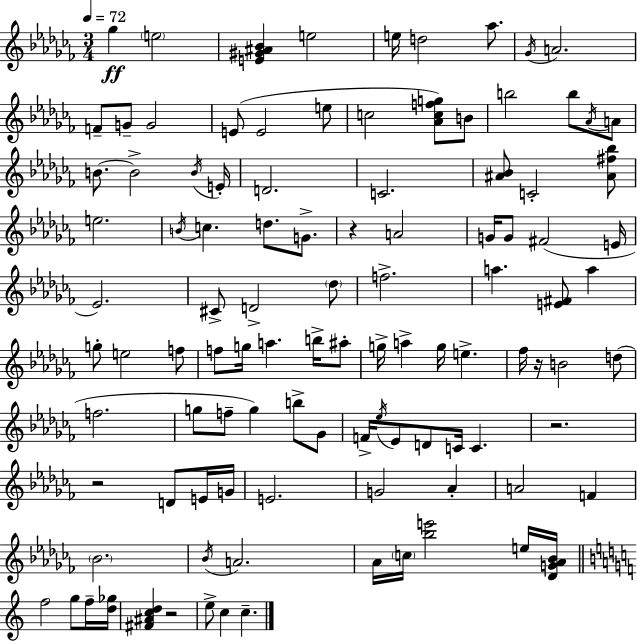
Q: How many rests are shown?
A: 5